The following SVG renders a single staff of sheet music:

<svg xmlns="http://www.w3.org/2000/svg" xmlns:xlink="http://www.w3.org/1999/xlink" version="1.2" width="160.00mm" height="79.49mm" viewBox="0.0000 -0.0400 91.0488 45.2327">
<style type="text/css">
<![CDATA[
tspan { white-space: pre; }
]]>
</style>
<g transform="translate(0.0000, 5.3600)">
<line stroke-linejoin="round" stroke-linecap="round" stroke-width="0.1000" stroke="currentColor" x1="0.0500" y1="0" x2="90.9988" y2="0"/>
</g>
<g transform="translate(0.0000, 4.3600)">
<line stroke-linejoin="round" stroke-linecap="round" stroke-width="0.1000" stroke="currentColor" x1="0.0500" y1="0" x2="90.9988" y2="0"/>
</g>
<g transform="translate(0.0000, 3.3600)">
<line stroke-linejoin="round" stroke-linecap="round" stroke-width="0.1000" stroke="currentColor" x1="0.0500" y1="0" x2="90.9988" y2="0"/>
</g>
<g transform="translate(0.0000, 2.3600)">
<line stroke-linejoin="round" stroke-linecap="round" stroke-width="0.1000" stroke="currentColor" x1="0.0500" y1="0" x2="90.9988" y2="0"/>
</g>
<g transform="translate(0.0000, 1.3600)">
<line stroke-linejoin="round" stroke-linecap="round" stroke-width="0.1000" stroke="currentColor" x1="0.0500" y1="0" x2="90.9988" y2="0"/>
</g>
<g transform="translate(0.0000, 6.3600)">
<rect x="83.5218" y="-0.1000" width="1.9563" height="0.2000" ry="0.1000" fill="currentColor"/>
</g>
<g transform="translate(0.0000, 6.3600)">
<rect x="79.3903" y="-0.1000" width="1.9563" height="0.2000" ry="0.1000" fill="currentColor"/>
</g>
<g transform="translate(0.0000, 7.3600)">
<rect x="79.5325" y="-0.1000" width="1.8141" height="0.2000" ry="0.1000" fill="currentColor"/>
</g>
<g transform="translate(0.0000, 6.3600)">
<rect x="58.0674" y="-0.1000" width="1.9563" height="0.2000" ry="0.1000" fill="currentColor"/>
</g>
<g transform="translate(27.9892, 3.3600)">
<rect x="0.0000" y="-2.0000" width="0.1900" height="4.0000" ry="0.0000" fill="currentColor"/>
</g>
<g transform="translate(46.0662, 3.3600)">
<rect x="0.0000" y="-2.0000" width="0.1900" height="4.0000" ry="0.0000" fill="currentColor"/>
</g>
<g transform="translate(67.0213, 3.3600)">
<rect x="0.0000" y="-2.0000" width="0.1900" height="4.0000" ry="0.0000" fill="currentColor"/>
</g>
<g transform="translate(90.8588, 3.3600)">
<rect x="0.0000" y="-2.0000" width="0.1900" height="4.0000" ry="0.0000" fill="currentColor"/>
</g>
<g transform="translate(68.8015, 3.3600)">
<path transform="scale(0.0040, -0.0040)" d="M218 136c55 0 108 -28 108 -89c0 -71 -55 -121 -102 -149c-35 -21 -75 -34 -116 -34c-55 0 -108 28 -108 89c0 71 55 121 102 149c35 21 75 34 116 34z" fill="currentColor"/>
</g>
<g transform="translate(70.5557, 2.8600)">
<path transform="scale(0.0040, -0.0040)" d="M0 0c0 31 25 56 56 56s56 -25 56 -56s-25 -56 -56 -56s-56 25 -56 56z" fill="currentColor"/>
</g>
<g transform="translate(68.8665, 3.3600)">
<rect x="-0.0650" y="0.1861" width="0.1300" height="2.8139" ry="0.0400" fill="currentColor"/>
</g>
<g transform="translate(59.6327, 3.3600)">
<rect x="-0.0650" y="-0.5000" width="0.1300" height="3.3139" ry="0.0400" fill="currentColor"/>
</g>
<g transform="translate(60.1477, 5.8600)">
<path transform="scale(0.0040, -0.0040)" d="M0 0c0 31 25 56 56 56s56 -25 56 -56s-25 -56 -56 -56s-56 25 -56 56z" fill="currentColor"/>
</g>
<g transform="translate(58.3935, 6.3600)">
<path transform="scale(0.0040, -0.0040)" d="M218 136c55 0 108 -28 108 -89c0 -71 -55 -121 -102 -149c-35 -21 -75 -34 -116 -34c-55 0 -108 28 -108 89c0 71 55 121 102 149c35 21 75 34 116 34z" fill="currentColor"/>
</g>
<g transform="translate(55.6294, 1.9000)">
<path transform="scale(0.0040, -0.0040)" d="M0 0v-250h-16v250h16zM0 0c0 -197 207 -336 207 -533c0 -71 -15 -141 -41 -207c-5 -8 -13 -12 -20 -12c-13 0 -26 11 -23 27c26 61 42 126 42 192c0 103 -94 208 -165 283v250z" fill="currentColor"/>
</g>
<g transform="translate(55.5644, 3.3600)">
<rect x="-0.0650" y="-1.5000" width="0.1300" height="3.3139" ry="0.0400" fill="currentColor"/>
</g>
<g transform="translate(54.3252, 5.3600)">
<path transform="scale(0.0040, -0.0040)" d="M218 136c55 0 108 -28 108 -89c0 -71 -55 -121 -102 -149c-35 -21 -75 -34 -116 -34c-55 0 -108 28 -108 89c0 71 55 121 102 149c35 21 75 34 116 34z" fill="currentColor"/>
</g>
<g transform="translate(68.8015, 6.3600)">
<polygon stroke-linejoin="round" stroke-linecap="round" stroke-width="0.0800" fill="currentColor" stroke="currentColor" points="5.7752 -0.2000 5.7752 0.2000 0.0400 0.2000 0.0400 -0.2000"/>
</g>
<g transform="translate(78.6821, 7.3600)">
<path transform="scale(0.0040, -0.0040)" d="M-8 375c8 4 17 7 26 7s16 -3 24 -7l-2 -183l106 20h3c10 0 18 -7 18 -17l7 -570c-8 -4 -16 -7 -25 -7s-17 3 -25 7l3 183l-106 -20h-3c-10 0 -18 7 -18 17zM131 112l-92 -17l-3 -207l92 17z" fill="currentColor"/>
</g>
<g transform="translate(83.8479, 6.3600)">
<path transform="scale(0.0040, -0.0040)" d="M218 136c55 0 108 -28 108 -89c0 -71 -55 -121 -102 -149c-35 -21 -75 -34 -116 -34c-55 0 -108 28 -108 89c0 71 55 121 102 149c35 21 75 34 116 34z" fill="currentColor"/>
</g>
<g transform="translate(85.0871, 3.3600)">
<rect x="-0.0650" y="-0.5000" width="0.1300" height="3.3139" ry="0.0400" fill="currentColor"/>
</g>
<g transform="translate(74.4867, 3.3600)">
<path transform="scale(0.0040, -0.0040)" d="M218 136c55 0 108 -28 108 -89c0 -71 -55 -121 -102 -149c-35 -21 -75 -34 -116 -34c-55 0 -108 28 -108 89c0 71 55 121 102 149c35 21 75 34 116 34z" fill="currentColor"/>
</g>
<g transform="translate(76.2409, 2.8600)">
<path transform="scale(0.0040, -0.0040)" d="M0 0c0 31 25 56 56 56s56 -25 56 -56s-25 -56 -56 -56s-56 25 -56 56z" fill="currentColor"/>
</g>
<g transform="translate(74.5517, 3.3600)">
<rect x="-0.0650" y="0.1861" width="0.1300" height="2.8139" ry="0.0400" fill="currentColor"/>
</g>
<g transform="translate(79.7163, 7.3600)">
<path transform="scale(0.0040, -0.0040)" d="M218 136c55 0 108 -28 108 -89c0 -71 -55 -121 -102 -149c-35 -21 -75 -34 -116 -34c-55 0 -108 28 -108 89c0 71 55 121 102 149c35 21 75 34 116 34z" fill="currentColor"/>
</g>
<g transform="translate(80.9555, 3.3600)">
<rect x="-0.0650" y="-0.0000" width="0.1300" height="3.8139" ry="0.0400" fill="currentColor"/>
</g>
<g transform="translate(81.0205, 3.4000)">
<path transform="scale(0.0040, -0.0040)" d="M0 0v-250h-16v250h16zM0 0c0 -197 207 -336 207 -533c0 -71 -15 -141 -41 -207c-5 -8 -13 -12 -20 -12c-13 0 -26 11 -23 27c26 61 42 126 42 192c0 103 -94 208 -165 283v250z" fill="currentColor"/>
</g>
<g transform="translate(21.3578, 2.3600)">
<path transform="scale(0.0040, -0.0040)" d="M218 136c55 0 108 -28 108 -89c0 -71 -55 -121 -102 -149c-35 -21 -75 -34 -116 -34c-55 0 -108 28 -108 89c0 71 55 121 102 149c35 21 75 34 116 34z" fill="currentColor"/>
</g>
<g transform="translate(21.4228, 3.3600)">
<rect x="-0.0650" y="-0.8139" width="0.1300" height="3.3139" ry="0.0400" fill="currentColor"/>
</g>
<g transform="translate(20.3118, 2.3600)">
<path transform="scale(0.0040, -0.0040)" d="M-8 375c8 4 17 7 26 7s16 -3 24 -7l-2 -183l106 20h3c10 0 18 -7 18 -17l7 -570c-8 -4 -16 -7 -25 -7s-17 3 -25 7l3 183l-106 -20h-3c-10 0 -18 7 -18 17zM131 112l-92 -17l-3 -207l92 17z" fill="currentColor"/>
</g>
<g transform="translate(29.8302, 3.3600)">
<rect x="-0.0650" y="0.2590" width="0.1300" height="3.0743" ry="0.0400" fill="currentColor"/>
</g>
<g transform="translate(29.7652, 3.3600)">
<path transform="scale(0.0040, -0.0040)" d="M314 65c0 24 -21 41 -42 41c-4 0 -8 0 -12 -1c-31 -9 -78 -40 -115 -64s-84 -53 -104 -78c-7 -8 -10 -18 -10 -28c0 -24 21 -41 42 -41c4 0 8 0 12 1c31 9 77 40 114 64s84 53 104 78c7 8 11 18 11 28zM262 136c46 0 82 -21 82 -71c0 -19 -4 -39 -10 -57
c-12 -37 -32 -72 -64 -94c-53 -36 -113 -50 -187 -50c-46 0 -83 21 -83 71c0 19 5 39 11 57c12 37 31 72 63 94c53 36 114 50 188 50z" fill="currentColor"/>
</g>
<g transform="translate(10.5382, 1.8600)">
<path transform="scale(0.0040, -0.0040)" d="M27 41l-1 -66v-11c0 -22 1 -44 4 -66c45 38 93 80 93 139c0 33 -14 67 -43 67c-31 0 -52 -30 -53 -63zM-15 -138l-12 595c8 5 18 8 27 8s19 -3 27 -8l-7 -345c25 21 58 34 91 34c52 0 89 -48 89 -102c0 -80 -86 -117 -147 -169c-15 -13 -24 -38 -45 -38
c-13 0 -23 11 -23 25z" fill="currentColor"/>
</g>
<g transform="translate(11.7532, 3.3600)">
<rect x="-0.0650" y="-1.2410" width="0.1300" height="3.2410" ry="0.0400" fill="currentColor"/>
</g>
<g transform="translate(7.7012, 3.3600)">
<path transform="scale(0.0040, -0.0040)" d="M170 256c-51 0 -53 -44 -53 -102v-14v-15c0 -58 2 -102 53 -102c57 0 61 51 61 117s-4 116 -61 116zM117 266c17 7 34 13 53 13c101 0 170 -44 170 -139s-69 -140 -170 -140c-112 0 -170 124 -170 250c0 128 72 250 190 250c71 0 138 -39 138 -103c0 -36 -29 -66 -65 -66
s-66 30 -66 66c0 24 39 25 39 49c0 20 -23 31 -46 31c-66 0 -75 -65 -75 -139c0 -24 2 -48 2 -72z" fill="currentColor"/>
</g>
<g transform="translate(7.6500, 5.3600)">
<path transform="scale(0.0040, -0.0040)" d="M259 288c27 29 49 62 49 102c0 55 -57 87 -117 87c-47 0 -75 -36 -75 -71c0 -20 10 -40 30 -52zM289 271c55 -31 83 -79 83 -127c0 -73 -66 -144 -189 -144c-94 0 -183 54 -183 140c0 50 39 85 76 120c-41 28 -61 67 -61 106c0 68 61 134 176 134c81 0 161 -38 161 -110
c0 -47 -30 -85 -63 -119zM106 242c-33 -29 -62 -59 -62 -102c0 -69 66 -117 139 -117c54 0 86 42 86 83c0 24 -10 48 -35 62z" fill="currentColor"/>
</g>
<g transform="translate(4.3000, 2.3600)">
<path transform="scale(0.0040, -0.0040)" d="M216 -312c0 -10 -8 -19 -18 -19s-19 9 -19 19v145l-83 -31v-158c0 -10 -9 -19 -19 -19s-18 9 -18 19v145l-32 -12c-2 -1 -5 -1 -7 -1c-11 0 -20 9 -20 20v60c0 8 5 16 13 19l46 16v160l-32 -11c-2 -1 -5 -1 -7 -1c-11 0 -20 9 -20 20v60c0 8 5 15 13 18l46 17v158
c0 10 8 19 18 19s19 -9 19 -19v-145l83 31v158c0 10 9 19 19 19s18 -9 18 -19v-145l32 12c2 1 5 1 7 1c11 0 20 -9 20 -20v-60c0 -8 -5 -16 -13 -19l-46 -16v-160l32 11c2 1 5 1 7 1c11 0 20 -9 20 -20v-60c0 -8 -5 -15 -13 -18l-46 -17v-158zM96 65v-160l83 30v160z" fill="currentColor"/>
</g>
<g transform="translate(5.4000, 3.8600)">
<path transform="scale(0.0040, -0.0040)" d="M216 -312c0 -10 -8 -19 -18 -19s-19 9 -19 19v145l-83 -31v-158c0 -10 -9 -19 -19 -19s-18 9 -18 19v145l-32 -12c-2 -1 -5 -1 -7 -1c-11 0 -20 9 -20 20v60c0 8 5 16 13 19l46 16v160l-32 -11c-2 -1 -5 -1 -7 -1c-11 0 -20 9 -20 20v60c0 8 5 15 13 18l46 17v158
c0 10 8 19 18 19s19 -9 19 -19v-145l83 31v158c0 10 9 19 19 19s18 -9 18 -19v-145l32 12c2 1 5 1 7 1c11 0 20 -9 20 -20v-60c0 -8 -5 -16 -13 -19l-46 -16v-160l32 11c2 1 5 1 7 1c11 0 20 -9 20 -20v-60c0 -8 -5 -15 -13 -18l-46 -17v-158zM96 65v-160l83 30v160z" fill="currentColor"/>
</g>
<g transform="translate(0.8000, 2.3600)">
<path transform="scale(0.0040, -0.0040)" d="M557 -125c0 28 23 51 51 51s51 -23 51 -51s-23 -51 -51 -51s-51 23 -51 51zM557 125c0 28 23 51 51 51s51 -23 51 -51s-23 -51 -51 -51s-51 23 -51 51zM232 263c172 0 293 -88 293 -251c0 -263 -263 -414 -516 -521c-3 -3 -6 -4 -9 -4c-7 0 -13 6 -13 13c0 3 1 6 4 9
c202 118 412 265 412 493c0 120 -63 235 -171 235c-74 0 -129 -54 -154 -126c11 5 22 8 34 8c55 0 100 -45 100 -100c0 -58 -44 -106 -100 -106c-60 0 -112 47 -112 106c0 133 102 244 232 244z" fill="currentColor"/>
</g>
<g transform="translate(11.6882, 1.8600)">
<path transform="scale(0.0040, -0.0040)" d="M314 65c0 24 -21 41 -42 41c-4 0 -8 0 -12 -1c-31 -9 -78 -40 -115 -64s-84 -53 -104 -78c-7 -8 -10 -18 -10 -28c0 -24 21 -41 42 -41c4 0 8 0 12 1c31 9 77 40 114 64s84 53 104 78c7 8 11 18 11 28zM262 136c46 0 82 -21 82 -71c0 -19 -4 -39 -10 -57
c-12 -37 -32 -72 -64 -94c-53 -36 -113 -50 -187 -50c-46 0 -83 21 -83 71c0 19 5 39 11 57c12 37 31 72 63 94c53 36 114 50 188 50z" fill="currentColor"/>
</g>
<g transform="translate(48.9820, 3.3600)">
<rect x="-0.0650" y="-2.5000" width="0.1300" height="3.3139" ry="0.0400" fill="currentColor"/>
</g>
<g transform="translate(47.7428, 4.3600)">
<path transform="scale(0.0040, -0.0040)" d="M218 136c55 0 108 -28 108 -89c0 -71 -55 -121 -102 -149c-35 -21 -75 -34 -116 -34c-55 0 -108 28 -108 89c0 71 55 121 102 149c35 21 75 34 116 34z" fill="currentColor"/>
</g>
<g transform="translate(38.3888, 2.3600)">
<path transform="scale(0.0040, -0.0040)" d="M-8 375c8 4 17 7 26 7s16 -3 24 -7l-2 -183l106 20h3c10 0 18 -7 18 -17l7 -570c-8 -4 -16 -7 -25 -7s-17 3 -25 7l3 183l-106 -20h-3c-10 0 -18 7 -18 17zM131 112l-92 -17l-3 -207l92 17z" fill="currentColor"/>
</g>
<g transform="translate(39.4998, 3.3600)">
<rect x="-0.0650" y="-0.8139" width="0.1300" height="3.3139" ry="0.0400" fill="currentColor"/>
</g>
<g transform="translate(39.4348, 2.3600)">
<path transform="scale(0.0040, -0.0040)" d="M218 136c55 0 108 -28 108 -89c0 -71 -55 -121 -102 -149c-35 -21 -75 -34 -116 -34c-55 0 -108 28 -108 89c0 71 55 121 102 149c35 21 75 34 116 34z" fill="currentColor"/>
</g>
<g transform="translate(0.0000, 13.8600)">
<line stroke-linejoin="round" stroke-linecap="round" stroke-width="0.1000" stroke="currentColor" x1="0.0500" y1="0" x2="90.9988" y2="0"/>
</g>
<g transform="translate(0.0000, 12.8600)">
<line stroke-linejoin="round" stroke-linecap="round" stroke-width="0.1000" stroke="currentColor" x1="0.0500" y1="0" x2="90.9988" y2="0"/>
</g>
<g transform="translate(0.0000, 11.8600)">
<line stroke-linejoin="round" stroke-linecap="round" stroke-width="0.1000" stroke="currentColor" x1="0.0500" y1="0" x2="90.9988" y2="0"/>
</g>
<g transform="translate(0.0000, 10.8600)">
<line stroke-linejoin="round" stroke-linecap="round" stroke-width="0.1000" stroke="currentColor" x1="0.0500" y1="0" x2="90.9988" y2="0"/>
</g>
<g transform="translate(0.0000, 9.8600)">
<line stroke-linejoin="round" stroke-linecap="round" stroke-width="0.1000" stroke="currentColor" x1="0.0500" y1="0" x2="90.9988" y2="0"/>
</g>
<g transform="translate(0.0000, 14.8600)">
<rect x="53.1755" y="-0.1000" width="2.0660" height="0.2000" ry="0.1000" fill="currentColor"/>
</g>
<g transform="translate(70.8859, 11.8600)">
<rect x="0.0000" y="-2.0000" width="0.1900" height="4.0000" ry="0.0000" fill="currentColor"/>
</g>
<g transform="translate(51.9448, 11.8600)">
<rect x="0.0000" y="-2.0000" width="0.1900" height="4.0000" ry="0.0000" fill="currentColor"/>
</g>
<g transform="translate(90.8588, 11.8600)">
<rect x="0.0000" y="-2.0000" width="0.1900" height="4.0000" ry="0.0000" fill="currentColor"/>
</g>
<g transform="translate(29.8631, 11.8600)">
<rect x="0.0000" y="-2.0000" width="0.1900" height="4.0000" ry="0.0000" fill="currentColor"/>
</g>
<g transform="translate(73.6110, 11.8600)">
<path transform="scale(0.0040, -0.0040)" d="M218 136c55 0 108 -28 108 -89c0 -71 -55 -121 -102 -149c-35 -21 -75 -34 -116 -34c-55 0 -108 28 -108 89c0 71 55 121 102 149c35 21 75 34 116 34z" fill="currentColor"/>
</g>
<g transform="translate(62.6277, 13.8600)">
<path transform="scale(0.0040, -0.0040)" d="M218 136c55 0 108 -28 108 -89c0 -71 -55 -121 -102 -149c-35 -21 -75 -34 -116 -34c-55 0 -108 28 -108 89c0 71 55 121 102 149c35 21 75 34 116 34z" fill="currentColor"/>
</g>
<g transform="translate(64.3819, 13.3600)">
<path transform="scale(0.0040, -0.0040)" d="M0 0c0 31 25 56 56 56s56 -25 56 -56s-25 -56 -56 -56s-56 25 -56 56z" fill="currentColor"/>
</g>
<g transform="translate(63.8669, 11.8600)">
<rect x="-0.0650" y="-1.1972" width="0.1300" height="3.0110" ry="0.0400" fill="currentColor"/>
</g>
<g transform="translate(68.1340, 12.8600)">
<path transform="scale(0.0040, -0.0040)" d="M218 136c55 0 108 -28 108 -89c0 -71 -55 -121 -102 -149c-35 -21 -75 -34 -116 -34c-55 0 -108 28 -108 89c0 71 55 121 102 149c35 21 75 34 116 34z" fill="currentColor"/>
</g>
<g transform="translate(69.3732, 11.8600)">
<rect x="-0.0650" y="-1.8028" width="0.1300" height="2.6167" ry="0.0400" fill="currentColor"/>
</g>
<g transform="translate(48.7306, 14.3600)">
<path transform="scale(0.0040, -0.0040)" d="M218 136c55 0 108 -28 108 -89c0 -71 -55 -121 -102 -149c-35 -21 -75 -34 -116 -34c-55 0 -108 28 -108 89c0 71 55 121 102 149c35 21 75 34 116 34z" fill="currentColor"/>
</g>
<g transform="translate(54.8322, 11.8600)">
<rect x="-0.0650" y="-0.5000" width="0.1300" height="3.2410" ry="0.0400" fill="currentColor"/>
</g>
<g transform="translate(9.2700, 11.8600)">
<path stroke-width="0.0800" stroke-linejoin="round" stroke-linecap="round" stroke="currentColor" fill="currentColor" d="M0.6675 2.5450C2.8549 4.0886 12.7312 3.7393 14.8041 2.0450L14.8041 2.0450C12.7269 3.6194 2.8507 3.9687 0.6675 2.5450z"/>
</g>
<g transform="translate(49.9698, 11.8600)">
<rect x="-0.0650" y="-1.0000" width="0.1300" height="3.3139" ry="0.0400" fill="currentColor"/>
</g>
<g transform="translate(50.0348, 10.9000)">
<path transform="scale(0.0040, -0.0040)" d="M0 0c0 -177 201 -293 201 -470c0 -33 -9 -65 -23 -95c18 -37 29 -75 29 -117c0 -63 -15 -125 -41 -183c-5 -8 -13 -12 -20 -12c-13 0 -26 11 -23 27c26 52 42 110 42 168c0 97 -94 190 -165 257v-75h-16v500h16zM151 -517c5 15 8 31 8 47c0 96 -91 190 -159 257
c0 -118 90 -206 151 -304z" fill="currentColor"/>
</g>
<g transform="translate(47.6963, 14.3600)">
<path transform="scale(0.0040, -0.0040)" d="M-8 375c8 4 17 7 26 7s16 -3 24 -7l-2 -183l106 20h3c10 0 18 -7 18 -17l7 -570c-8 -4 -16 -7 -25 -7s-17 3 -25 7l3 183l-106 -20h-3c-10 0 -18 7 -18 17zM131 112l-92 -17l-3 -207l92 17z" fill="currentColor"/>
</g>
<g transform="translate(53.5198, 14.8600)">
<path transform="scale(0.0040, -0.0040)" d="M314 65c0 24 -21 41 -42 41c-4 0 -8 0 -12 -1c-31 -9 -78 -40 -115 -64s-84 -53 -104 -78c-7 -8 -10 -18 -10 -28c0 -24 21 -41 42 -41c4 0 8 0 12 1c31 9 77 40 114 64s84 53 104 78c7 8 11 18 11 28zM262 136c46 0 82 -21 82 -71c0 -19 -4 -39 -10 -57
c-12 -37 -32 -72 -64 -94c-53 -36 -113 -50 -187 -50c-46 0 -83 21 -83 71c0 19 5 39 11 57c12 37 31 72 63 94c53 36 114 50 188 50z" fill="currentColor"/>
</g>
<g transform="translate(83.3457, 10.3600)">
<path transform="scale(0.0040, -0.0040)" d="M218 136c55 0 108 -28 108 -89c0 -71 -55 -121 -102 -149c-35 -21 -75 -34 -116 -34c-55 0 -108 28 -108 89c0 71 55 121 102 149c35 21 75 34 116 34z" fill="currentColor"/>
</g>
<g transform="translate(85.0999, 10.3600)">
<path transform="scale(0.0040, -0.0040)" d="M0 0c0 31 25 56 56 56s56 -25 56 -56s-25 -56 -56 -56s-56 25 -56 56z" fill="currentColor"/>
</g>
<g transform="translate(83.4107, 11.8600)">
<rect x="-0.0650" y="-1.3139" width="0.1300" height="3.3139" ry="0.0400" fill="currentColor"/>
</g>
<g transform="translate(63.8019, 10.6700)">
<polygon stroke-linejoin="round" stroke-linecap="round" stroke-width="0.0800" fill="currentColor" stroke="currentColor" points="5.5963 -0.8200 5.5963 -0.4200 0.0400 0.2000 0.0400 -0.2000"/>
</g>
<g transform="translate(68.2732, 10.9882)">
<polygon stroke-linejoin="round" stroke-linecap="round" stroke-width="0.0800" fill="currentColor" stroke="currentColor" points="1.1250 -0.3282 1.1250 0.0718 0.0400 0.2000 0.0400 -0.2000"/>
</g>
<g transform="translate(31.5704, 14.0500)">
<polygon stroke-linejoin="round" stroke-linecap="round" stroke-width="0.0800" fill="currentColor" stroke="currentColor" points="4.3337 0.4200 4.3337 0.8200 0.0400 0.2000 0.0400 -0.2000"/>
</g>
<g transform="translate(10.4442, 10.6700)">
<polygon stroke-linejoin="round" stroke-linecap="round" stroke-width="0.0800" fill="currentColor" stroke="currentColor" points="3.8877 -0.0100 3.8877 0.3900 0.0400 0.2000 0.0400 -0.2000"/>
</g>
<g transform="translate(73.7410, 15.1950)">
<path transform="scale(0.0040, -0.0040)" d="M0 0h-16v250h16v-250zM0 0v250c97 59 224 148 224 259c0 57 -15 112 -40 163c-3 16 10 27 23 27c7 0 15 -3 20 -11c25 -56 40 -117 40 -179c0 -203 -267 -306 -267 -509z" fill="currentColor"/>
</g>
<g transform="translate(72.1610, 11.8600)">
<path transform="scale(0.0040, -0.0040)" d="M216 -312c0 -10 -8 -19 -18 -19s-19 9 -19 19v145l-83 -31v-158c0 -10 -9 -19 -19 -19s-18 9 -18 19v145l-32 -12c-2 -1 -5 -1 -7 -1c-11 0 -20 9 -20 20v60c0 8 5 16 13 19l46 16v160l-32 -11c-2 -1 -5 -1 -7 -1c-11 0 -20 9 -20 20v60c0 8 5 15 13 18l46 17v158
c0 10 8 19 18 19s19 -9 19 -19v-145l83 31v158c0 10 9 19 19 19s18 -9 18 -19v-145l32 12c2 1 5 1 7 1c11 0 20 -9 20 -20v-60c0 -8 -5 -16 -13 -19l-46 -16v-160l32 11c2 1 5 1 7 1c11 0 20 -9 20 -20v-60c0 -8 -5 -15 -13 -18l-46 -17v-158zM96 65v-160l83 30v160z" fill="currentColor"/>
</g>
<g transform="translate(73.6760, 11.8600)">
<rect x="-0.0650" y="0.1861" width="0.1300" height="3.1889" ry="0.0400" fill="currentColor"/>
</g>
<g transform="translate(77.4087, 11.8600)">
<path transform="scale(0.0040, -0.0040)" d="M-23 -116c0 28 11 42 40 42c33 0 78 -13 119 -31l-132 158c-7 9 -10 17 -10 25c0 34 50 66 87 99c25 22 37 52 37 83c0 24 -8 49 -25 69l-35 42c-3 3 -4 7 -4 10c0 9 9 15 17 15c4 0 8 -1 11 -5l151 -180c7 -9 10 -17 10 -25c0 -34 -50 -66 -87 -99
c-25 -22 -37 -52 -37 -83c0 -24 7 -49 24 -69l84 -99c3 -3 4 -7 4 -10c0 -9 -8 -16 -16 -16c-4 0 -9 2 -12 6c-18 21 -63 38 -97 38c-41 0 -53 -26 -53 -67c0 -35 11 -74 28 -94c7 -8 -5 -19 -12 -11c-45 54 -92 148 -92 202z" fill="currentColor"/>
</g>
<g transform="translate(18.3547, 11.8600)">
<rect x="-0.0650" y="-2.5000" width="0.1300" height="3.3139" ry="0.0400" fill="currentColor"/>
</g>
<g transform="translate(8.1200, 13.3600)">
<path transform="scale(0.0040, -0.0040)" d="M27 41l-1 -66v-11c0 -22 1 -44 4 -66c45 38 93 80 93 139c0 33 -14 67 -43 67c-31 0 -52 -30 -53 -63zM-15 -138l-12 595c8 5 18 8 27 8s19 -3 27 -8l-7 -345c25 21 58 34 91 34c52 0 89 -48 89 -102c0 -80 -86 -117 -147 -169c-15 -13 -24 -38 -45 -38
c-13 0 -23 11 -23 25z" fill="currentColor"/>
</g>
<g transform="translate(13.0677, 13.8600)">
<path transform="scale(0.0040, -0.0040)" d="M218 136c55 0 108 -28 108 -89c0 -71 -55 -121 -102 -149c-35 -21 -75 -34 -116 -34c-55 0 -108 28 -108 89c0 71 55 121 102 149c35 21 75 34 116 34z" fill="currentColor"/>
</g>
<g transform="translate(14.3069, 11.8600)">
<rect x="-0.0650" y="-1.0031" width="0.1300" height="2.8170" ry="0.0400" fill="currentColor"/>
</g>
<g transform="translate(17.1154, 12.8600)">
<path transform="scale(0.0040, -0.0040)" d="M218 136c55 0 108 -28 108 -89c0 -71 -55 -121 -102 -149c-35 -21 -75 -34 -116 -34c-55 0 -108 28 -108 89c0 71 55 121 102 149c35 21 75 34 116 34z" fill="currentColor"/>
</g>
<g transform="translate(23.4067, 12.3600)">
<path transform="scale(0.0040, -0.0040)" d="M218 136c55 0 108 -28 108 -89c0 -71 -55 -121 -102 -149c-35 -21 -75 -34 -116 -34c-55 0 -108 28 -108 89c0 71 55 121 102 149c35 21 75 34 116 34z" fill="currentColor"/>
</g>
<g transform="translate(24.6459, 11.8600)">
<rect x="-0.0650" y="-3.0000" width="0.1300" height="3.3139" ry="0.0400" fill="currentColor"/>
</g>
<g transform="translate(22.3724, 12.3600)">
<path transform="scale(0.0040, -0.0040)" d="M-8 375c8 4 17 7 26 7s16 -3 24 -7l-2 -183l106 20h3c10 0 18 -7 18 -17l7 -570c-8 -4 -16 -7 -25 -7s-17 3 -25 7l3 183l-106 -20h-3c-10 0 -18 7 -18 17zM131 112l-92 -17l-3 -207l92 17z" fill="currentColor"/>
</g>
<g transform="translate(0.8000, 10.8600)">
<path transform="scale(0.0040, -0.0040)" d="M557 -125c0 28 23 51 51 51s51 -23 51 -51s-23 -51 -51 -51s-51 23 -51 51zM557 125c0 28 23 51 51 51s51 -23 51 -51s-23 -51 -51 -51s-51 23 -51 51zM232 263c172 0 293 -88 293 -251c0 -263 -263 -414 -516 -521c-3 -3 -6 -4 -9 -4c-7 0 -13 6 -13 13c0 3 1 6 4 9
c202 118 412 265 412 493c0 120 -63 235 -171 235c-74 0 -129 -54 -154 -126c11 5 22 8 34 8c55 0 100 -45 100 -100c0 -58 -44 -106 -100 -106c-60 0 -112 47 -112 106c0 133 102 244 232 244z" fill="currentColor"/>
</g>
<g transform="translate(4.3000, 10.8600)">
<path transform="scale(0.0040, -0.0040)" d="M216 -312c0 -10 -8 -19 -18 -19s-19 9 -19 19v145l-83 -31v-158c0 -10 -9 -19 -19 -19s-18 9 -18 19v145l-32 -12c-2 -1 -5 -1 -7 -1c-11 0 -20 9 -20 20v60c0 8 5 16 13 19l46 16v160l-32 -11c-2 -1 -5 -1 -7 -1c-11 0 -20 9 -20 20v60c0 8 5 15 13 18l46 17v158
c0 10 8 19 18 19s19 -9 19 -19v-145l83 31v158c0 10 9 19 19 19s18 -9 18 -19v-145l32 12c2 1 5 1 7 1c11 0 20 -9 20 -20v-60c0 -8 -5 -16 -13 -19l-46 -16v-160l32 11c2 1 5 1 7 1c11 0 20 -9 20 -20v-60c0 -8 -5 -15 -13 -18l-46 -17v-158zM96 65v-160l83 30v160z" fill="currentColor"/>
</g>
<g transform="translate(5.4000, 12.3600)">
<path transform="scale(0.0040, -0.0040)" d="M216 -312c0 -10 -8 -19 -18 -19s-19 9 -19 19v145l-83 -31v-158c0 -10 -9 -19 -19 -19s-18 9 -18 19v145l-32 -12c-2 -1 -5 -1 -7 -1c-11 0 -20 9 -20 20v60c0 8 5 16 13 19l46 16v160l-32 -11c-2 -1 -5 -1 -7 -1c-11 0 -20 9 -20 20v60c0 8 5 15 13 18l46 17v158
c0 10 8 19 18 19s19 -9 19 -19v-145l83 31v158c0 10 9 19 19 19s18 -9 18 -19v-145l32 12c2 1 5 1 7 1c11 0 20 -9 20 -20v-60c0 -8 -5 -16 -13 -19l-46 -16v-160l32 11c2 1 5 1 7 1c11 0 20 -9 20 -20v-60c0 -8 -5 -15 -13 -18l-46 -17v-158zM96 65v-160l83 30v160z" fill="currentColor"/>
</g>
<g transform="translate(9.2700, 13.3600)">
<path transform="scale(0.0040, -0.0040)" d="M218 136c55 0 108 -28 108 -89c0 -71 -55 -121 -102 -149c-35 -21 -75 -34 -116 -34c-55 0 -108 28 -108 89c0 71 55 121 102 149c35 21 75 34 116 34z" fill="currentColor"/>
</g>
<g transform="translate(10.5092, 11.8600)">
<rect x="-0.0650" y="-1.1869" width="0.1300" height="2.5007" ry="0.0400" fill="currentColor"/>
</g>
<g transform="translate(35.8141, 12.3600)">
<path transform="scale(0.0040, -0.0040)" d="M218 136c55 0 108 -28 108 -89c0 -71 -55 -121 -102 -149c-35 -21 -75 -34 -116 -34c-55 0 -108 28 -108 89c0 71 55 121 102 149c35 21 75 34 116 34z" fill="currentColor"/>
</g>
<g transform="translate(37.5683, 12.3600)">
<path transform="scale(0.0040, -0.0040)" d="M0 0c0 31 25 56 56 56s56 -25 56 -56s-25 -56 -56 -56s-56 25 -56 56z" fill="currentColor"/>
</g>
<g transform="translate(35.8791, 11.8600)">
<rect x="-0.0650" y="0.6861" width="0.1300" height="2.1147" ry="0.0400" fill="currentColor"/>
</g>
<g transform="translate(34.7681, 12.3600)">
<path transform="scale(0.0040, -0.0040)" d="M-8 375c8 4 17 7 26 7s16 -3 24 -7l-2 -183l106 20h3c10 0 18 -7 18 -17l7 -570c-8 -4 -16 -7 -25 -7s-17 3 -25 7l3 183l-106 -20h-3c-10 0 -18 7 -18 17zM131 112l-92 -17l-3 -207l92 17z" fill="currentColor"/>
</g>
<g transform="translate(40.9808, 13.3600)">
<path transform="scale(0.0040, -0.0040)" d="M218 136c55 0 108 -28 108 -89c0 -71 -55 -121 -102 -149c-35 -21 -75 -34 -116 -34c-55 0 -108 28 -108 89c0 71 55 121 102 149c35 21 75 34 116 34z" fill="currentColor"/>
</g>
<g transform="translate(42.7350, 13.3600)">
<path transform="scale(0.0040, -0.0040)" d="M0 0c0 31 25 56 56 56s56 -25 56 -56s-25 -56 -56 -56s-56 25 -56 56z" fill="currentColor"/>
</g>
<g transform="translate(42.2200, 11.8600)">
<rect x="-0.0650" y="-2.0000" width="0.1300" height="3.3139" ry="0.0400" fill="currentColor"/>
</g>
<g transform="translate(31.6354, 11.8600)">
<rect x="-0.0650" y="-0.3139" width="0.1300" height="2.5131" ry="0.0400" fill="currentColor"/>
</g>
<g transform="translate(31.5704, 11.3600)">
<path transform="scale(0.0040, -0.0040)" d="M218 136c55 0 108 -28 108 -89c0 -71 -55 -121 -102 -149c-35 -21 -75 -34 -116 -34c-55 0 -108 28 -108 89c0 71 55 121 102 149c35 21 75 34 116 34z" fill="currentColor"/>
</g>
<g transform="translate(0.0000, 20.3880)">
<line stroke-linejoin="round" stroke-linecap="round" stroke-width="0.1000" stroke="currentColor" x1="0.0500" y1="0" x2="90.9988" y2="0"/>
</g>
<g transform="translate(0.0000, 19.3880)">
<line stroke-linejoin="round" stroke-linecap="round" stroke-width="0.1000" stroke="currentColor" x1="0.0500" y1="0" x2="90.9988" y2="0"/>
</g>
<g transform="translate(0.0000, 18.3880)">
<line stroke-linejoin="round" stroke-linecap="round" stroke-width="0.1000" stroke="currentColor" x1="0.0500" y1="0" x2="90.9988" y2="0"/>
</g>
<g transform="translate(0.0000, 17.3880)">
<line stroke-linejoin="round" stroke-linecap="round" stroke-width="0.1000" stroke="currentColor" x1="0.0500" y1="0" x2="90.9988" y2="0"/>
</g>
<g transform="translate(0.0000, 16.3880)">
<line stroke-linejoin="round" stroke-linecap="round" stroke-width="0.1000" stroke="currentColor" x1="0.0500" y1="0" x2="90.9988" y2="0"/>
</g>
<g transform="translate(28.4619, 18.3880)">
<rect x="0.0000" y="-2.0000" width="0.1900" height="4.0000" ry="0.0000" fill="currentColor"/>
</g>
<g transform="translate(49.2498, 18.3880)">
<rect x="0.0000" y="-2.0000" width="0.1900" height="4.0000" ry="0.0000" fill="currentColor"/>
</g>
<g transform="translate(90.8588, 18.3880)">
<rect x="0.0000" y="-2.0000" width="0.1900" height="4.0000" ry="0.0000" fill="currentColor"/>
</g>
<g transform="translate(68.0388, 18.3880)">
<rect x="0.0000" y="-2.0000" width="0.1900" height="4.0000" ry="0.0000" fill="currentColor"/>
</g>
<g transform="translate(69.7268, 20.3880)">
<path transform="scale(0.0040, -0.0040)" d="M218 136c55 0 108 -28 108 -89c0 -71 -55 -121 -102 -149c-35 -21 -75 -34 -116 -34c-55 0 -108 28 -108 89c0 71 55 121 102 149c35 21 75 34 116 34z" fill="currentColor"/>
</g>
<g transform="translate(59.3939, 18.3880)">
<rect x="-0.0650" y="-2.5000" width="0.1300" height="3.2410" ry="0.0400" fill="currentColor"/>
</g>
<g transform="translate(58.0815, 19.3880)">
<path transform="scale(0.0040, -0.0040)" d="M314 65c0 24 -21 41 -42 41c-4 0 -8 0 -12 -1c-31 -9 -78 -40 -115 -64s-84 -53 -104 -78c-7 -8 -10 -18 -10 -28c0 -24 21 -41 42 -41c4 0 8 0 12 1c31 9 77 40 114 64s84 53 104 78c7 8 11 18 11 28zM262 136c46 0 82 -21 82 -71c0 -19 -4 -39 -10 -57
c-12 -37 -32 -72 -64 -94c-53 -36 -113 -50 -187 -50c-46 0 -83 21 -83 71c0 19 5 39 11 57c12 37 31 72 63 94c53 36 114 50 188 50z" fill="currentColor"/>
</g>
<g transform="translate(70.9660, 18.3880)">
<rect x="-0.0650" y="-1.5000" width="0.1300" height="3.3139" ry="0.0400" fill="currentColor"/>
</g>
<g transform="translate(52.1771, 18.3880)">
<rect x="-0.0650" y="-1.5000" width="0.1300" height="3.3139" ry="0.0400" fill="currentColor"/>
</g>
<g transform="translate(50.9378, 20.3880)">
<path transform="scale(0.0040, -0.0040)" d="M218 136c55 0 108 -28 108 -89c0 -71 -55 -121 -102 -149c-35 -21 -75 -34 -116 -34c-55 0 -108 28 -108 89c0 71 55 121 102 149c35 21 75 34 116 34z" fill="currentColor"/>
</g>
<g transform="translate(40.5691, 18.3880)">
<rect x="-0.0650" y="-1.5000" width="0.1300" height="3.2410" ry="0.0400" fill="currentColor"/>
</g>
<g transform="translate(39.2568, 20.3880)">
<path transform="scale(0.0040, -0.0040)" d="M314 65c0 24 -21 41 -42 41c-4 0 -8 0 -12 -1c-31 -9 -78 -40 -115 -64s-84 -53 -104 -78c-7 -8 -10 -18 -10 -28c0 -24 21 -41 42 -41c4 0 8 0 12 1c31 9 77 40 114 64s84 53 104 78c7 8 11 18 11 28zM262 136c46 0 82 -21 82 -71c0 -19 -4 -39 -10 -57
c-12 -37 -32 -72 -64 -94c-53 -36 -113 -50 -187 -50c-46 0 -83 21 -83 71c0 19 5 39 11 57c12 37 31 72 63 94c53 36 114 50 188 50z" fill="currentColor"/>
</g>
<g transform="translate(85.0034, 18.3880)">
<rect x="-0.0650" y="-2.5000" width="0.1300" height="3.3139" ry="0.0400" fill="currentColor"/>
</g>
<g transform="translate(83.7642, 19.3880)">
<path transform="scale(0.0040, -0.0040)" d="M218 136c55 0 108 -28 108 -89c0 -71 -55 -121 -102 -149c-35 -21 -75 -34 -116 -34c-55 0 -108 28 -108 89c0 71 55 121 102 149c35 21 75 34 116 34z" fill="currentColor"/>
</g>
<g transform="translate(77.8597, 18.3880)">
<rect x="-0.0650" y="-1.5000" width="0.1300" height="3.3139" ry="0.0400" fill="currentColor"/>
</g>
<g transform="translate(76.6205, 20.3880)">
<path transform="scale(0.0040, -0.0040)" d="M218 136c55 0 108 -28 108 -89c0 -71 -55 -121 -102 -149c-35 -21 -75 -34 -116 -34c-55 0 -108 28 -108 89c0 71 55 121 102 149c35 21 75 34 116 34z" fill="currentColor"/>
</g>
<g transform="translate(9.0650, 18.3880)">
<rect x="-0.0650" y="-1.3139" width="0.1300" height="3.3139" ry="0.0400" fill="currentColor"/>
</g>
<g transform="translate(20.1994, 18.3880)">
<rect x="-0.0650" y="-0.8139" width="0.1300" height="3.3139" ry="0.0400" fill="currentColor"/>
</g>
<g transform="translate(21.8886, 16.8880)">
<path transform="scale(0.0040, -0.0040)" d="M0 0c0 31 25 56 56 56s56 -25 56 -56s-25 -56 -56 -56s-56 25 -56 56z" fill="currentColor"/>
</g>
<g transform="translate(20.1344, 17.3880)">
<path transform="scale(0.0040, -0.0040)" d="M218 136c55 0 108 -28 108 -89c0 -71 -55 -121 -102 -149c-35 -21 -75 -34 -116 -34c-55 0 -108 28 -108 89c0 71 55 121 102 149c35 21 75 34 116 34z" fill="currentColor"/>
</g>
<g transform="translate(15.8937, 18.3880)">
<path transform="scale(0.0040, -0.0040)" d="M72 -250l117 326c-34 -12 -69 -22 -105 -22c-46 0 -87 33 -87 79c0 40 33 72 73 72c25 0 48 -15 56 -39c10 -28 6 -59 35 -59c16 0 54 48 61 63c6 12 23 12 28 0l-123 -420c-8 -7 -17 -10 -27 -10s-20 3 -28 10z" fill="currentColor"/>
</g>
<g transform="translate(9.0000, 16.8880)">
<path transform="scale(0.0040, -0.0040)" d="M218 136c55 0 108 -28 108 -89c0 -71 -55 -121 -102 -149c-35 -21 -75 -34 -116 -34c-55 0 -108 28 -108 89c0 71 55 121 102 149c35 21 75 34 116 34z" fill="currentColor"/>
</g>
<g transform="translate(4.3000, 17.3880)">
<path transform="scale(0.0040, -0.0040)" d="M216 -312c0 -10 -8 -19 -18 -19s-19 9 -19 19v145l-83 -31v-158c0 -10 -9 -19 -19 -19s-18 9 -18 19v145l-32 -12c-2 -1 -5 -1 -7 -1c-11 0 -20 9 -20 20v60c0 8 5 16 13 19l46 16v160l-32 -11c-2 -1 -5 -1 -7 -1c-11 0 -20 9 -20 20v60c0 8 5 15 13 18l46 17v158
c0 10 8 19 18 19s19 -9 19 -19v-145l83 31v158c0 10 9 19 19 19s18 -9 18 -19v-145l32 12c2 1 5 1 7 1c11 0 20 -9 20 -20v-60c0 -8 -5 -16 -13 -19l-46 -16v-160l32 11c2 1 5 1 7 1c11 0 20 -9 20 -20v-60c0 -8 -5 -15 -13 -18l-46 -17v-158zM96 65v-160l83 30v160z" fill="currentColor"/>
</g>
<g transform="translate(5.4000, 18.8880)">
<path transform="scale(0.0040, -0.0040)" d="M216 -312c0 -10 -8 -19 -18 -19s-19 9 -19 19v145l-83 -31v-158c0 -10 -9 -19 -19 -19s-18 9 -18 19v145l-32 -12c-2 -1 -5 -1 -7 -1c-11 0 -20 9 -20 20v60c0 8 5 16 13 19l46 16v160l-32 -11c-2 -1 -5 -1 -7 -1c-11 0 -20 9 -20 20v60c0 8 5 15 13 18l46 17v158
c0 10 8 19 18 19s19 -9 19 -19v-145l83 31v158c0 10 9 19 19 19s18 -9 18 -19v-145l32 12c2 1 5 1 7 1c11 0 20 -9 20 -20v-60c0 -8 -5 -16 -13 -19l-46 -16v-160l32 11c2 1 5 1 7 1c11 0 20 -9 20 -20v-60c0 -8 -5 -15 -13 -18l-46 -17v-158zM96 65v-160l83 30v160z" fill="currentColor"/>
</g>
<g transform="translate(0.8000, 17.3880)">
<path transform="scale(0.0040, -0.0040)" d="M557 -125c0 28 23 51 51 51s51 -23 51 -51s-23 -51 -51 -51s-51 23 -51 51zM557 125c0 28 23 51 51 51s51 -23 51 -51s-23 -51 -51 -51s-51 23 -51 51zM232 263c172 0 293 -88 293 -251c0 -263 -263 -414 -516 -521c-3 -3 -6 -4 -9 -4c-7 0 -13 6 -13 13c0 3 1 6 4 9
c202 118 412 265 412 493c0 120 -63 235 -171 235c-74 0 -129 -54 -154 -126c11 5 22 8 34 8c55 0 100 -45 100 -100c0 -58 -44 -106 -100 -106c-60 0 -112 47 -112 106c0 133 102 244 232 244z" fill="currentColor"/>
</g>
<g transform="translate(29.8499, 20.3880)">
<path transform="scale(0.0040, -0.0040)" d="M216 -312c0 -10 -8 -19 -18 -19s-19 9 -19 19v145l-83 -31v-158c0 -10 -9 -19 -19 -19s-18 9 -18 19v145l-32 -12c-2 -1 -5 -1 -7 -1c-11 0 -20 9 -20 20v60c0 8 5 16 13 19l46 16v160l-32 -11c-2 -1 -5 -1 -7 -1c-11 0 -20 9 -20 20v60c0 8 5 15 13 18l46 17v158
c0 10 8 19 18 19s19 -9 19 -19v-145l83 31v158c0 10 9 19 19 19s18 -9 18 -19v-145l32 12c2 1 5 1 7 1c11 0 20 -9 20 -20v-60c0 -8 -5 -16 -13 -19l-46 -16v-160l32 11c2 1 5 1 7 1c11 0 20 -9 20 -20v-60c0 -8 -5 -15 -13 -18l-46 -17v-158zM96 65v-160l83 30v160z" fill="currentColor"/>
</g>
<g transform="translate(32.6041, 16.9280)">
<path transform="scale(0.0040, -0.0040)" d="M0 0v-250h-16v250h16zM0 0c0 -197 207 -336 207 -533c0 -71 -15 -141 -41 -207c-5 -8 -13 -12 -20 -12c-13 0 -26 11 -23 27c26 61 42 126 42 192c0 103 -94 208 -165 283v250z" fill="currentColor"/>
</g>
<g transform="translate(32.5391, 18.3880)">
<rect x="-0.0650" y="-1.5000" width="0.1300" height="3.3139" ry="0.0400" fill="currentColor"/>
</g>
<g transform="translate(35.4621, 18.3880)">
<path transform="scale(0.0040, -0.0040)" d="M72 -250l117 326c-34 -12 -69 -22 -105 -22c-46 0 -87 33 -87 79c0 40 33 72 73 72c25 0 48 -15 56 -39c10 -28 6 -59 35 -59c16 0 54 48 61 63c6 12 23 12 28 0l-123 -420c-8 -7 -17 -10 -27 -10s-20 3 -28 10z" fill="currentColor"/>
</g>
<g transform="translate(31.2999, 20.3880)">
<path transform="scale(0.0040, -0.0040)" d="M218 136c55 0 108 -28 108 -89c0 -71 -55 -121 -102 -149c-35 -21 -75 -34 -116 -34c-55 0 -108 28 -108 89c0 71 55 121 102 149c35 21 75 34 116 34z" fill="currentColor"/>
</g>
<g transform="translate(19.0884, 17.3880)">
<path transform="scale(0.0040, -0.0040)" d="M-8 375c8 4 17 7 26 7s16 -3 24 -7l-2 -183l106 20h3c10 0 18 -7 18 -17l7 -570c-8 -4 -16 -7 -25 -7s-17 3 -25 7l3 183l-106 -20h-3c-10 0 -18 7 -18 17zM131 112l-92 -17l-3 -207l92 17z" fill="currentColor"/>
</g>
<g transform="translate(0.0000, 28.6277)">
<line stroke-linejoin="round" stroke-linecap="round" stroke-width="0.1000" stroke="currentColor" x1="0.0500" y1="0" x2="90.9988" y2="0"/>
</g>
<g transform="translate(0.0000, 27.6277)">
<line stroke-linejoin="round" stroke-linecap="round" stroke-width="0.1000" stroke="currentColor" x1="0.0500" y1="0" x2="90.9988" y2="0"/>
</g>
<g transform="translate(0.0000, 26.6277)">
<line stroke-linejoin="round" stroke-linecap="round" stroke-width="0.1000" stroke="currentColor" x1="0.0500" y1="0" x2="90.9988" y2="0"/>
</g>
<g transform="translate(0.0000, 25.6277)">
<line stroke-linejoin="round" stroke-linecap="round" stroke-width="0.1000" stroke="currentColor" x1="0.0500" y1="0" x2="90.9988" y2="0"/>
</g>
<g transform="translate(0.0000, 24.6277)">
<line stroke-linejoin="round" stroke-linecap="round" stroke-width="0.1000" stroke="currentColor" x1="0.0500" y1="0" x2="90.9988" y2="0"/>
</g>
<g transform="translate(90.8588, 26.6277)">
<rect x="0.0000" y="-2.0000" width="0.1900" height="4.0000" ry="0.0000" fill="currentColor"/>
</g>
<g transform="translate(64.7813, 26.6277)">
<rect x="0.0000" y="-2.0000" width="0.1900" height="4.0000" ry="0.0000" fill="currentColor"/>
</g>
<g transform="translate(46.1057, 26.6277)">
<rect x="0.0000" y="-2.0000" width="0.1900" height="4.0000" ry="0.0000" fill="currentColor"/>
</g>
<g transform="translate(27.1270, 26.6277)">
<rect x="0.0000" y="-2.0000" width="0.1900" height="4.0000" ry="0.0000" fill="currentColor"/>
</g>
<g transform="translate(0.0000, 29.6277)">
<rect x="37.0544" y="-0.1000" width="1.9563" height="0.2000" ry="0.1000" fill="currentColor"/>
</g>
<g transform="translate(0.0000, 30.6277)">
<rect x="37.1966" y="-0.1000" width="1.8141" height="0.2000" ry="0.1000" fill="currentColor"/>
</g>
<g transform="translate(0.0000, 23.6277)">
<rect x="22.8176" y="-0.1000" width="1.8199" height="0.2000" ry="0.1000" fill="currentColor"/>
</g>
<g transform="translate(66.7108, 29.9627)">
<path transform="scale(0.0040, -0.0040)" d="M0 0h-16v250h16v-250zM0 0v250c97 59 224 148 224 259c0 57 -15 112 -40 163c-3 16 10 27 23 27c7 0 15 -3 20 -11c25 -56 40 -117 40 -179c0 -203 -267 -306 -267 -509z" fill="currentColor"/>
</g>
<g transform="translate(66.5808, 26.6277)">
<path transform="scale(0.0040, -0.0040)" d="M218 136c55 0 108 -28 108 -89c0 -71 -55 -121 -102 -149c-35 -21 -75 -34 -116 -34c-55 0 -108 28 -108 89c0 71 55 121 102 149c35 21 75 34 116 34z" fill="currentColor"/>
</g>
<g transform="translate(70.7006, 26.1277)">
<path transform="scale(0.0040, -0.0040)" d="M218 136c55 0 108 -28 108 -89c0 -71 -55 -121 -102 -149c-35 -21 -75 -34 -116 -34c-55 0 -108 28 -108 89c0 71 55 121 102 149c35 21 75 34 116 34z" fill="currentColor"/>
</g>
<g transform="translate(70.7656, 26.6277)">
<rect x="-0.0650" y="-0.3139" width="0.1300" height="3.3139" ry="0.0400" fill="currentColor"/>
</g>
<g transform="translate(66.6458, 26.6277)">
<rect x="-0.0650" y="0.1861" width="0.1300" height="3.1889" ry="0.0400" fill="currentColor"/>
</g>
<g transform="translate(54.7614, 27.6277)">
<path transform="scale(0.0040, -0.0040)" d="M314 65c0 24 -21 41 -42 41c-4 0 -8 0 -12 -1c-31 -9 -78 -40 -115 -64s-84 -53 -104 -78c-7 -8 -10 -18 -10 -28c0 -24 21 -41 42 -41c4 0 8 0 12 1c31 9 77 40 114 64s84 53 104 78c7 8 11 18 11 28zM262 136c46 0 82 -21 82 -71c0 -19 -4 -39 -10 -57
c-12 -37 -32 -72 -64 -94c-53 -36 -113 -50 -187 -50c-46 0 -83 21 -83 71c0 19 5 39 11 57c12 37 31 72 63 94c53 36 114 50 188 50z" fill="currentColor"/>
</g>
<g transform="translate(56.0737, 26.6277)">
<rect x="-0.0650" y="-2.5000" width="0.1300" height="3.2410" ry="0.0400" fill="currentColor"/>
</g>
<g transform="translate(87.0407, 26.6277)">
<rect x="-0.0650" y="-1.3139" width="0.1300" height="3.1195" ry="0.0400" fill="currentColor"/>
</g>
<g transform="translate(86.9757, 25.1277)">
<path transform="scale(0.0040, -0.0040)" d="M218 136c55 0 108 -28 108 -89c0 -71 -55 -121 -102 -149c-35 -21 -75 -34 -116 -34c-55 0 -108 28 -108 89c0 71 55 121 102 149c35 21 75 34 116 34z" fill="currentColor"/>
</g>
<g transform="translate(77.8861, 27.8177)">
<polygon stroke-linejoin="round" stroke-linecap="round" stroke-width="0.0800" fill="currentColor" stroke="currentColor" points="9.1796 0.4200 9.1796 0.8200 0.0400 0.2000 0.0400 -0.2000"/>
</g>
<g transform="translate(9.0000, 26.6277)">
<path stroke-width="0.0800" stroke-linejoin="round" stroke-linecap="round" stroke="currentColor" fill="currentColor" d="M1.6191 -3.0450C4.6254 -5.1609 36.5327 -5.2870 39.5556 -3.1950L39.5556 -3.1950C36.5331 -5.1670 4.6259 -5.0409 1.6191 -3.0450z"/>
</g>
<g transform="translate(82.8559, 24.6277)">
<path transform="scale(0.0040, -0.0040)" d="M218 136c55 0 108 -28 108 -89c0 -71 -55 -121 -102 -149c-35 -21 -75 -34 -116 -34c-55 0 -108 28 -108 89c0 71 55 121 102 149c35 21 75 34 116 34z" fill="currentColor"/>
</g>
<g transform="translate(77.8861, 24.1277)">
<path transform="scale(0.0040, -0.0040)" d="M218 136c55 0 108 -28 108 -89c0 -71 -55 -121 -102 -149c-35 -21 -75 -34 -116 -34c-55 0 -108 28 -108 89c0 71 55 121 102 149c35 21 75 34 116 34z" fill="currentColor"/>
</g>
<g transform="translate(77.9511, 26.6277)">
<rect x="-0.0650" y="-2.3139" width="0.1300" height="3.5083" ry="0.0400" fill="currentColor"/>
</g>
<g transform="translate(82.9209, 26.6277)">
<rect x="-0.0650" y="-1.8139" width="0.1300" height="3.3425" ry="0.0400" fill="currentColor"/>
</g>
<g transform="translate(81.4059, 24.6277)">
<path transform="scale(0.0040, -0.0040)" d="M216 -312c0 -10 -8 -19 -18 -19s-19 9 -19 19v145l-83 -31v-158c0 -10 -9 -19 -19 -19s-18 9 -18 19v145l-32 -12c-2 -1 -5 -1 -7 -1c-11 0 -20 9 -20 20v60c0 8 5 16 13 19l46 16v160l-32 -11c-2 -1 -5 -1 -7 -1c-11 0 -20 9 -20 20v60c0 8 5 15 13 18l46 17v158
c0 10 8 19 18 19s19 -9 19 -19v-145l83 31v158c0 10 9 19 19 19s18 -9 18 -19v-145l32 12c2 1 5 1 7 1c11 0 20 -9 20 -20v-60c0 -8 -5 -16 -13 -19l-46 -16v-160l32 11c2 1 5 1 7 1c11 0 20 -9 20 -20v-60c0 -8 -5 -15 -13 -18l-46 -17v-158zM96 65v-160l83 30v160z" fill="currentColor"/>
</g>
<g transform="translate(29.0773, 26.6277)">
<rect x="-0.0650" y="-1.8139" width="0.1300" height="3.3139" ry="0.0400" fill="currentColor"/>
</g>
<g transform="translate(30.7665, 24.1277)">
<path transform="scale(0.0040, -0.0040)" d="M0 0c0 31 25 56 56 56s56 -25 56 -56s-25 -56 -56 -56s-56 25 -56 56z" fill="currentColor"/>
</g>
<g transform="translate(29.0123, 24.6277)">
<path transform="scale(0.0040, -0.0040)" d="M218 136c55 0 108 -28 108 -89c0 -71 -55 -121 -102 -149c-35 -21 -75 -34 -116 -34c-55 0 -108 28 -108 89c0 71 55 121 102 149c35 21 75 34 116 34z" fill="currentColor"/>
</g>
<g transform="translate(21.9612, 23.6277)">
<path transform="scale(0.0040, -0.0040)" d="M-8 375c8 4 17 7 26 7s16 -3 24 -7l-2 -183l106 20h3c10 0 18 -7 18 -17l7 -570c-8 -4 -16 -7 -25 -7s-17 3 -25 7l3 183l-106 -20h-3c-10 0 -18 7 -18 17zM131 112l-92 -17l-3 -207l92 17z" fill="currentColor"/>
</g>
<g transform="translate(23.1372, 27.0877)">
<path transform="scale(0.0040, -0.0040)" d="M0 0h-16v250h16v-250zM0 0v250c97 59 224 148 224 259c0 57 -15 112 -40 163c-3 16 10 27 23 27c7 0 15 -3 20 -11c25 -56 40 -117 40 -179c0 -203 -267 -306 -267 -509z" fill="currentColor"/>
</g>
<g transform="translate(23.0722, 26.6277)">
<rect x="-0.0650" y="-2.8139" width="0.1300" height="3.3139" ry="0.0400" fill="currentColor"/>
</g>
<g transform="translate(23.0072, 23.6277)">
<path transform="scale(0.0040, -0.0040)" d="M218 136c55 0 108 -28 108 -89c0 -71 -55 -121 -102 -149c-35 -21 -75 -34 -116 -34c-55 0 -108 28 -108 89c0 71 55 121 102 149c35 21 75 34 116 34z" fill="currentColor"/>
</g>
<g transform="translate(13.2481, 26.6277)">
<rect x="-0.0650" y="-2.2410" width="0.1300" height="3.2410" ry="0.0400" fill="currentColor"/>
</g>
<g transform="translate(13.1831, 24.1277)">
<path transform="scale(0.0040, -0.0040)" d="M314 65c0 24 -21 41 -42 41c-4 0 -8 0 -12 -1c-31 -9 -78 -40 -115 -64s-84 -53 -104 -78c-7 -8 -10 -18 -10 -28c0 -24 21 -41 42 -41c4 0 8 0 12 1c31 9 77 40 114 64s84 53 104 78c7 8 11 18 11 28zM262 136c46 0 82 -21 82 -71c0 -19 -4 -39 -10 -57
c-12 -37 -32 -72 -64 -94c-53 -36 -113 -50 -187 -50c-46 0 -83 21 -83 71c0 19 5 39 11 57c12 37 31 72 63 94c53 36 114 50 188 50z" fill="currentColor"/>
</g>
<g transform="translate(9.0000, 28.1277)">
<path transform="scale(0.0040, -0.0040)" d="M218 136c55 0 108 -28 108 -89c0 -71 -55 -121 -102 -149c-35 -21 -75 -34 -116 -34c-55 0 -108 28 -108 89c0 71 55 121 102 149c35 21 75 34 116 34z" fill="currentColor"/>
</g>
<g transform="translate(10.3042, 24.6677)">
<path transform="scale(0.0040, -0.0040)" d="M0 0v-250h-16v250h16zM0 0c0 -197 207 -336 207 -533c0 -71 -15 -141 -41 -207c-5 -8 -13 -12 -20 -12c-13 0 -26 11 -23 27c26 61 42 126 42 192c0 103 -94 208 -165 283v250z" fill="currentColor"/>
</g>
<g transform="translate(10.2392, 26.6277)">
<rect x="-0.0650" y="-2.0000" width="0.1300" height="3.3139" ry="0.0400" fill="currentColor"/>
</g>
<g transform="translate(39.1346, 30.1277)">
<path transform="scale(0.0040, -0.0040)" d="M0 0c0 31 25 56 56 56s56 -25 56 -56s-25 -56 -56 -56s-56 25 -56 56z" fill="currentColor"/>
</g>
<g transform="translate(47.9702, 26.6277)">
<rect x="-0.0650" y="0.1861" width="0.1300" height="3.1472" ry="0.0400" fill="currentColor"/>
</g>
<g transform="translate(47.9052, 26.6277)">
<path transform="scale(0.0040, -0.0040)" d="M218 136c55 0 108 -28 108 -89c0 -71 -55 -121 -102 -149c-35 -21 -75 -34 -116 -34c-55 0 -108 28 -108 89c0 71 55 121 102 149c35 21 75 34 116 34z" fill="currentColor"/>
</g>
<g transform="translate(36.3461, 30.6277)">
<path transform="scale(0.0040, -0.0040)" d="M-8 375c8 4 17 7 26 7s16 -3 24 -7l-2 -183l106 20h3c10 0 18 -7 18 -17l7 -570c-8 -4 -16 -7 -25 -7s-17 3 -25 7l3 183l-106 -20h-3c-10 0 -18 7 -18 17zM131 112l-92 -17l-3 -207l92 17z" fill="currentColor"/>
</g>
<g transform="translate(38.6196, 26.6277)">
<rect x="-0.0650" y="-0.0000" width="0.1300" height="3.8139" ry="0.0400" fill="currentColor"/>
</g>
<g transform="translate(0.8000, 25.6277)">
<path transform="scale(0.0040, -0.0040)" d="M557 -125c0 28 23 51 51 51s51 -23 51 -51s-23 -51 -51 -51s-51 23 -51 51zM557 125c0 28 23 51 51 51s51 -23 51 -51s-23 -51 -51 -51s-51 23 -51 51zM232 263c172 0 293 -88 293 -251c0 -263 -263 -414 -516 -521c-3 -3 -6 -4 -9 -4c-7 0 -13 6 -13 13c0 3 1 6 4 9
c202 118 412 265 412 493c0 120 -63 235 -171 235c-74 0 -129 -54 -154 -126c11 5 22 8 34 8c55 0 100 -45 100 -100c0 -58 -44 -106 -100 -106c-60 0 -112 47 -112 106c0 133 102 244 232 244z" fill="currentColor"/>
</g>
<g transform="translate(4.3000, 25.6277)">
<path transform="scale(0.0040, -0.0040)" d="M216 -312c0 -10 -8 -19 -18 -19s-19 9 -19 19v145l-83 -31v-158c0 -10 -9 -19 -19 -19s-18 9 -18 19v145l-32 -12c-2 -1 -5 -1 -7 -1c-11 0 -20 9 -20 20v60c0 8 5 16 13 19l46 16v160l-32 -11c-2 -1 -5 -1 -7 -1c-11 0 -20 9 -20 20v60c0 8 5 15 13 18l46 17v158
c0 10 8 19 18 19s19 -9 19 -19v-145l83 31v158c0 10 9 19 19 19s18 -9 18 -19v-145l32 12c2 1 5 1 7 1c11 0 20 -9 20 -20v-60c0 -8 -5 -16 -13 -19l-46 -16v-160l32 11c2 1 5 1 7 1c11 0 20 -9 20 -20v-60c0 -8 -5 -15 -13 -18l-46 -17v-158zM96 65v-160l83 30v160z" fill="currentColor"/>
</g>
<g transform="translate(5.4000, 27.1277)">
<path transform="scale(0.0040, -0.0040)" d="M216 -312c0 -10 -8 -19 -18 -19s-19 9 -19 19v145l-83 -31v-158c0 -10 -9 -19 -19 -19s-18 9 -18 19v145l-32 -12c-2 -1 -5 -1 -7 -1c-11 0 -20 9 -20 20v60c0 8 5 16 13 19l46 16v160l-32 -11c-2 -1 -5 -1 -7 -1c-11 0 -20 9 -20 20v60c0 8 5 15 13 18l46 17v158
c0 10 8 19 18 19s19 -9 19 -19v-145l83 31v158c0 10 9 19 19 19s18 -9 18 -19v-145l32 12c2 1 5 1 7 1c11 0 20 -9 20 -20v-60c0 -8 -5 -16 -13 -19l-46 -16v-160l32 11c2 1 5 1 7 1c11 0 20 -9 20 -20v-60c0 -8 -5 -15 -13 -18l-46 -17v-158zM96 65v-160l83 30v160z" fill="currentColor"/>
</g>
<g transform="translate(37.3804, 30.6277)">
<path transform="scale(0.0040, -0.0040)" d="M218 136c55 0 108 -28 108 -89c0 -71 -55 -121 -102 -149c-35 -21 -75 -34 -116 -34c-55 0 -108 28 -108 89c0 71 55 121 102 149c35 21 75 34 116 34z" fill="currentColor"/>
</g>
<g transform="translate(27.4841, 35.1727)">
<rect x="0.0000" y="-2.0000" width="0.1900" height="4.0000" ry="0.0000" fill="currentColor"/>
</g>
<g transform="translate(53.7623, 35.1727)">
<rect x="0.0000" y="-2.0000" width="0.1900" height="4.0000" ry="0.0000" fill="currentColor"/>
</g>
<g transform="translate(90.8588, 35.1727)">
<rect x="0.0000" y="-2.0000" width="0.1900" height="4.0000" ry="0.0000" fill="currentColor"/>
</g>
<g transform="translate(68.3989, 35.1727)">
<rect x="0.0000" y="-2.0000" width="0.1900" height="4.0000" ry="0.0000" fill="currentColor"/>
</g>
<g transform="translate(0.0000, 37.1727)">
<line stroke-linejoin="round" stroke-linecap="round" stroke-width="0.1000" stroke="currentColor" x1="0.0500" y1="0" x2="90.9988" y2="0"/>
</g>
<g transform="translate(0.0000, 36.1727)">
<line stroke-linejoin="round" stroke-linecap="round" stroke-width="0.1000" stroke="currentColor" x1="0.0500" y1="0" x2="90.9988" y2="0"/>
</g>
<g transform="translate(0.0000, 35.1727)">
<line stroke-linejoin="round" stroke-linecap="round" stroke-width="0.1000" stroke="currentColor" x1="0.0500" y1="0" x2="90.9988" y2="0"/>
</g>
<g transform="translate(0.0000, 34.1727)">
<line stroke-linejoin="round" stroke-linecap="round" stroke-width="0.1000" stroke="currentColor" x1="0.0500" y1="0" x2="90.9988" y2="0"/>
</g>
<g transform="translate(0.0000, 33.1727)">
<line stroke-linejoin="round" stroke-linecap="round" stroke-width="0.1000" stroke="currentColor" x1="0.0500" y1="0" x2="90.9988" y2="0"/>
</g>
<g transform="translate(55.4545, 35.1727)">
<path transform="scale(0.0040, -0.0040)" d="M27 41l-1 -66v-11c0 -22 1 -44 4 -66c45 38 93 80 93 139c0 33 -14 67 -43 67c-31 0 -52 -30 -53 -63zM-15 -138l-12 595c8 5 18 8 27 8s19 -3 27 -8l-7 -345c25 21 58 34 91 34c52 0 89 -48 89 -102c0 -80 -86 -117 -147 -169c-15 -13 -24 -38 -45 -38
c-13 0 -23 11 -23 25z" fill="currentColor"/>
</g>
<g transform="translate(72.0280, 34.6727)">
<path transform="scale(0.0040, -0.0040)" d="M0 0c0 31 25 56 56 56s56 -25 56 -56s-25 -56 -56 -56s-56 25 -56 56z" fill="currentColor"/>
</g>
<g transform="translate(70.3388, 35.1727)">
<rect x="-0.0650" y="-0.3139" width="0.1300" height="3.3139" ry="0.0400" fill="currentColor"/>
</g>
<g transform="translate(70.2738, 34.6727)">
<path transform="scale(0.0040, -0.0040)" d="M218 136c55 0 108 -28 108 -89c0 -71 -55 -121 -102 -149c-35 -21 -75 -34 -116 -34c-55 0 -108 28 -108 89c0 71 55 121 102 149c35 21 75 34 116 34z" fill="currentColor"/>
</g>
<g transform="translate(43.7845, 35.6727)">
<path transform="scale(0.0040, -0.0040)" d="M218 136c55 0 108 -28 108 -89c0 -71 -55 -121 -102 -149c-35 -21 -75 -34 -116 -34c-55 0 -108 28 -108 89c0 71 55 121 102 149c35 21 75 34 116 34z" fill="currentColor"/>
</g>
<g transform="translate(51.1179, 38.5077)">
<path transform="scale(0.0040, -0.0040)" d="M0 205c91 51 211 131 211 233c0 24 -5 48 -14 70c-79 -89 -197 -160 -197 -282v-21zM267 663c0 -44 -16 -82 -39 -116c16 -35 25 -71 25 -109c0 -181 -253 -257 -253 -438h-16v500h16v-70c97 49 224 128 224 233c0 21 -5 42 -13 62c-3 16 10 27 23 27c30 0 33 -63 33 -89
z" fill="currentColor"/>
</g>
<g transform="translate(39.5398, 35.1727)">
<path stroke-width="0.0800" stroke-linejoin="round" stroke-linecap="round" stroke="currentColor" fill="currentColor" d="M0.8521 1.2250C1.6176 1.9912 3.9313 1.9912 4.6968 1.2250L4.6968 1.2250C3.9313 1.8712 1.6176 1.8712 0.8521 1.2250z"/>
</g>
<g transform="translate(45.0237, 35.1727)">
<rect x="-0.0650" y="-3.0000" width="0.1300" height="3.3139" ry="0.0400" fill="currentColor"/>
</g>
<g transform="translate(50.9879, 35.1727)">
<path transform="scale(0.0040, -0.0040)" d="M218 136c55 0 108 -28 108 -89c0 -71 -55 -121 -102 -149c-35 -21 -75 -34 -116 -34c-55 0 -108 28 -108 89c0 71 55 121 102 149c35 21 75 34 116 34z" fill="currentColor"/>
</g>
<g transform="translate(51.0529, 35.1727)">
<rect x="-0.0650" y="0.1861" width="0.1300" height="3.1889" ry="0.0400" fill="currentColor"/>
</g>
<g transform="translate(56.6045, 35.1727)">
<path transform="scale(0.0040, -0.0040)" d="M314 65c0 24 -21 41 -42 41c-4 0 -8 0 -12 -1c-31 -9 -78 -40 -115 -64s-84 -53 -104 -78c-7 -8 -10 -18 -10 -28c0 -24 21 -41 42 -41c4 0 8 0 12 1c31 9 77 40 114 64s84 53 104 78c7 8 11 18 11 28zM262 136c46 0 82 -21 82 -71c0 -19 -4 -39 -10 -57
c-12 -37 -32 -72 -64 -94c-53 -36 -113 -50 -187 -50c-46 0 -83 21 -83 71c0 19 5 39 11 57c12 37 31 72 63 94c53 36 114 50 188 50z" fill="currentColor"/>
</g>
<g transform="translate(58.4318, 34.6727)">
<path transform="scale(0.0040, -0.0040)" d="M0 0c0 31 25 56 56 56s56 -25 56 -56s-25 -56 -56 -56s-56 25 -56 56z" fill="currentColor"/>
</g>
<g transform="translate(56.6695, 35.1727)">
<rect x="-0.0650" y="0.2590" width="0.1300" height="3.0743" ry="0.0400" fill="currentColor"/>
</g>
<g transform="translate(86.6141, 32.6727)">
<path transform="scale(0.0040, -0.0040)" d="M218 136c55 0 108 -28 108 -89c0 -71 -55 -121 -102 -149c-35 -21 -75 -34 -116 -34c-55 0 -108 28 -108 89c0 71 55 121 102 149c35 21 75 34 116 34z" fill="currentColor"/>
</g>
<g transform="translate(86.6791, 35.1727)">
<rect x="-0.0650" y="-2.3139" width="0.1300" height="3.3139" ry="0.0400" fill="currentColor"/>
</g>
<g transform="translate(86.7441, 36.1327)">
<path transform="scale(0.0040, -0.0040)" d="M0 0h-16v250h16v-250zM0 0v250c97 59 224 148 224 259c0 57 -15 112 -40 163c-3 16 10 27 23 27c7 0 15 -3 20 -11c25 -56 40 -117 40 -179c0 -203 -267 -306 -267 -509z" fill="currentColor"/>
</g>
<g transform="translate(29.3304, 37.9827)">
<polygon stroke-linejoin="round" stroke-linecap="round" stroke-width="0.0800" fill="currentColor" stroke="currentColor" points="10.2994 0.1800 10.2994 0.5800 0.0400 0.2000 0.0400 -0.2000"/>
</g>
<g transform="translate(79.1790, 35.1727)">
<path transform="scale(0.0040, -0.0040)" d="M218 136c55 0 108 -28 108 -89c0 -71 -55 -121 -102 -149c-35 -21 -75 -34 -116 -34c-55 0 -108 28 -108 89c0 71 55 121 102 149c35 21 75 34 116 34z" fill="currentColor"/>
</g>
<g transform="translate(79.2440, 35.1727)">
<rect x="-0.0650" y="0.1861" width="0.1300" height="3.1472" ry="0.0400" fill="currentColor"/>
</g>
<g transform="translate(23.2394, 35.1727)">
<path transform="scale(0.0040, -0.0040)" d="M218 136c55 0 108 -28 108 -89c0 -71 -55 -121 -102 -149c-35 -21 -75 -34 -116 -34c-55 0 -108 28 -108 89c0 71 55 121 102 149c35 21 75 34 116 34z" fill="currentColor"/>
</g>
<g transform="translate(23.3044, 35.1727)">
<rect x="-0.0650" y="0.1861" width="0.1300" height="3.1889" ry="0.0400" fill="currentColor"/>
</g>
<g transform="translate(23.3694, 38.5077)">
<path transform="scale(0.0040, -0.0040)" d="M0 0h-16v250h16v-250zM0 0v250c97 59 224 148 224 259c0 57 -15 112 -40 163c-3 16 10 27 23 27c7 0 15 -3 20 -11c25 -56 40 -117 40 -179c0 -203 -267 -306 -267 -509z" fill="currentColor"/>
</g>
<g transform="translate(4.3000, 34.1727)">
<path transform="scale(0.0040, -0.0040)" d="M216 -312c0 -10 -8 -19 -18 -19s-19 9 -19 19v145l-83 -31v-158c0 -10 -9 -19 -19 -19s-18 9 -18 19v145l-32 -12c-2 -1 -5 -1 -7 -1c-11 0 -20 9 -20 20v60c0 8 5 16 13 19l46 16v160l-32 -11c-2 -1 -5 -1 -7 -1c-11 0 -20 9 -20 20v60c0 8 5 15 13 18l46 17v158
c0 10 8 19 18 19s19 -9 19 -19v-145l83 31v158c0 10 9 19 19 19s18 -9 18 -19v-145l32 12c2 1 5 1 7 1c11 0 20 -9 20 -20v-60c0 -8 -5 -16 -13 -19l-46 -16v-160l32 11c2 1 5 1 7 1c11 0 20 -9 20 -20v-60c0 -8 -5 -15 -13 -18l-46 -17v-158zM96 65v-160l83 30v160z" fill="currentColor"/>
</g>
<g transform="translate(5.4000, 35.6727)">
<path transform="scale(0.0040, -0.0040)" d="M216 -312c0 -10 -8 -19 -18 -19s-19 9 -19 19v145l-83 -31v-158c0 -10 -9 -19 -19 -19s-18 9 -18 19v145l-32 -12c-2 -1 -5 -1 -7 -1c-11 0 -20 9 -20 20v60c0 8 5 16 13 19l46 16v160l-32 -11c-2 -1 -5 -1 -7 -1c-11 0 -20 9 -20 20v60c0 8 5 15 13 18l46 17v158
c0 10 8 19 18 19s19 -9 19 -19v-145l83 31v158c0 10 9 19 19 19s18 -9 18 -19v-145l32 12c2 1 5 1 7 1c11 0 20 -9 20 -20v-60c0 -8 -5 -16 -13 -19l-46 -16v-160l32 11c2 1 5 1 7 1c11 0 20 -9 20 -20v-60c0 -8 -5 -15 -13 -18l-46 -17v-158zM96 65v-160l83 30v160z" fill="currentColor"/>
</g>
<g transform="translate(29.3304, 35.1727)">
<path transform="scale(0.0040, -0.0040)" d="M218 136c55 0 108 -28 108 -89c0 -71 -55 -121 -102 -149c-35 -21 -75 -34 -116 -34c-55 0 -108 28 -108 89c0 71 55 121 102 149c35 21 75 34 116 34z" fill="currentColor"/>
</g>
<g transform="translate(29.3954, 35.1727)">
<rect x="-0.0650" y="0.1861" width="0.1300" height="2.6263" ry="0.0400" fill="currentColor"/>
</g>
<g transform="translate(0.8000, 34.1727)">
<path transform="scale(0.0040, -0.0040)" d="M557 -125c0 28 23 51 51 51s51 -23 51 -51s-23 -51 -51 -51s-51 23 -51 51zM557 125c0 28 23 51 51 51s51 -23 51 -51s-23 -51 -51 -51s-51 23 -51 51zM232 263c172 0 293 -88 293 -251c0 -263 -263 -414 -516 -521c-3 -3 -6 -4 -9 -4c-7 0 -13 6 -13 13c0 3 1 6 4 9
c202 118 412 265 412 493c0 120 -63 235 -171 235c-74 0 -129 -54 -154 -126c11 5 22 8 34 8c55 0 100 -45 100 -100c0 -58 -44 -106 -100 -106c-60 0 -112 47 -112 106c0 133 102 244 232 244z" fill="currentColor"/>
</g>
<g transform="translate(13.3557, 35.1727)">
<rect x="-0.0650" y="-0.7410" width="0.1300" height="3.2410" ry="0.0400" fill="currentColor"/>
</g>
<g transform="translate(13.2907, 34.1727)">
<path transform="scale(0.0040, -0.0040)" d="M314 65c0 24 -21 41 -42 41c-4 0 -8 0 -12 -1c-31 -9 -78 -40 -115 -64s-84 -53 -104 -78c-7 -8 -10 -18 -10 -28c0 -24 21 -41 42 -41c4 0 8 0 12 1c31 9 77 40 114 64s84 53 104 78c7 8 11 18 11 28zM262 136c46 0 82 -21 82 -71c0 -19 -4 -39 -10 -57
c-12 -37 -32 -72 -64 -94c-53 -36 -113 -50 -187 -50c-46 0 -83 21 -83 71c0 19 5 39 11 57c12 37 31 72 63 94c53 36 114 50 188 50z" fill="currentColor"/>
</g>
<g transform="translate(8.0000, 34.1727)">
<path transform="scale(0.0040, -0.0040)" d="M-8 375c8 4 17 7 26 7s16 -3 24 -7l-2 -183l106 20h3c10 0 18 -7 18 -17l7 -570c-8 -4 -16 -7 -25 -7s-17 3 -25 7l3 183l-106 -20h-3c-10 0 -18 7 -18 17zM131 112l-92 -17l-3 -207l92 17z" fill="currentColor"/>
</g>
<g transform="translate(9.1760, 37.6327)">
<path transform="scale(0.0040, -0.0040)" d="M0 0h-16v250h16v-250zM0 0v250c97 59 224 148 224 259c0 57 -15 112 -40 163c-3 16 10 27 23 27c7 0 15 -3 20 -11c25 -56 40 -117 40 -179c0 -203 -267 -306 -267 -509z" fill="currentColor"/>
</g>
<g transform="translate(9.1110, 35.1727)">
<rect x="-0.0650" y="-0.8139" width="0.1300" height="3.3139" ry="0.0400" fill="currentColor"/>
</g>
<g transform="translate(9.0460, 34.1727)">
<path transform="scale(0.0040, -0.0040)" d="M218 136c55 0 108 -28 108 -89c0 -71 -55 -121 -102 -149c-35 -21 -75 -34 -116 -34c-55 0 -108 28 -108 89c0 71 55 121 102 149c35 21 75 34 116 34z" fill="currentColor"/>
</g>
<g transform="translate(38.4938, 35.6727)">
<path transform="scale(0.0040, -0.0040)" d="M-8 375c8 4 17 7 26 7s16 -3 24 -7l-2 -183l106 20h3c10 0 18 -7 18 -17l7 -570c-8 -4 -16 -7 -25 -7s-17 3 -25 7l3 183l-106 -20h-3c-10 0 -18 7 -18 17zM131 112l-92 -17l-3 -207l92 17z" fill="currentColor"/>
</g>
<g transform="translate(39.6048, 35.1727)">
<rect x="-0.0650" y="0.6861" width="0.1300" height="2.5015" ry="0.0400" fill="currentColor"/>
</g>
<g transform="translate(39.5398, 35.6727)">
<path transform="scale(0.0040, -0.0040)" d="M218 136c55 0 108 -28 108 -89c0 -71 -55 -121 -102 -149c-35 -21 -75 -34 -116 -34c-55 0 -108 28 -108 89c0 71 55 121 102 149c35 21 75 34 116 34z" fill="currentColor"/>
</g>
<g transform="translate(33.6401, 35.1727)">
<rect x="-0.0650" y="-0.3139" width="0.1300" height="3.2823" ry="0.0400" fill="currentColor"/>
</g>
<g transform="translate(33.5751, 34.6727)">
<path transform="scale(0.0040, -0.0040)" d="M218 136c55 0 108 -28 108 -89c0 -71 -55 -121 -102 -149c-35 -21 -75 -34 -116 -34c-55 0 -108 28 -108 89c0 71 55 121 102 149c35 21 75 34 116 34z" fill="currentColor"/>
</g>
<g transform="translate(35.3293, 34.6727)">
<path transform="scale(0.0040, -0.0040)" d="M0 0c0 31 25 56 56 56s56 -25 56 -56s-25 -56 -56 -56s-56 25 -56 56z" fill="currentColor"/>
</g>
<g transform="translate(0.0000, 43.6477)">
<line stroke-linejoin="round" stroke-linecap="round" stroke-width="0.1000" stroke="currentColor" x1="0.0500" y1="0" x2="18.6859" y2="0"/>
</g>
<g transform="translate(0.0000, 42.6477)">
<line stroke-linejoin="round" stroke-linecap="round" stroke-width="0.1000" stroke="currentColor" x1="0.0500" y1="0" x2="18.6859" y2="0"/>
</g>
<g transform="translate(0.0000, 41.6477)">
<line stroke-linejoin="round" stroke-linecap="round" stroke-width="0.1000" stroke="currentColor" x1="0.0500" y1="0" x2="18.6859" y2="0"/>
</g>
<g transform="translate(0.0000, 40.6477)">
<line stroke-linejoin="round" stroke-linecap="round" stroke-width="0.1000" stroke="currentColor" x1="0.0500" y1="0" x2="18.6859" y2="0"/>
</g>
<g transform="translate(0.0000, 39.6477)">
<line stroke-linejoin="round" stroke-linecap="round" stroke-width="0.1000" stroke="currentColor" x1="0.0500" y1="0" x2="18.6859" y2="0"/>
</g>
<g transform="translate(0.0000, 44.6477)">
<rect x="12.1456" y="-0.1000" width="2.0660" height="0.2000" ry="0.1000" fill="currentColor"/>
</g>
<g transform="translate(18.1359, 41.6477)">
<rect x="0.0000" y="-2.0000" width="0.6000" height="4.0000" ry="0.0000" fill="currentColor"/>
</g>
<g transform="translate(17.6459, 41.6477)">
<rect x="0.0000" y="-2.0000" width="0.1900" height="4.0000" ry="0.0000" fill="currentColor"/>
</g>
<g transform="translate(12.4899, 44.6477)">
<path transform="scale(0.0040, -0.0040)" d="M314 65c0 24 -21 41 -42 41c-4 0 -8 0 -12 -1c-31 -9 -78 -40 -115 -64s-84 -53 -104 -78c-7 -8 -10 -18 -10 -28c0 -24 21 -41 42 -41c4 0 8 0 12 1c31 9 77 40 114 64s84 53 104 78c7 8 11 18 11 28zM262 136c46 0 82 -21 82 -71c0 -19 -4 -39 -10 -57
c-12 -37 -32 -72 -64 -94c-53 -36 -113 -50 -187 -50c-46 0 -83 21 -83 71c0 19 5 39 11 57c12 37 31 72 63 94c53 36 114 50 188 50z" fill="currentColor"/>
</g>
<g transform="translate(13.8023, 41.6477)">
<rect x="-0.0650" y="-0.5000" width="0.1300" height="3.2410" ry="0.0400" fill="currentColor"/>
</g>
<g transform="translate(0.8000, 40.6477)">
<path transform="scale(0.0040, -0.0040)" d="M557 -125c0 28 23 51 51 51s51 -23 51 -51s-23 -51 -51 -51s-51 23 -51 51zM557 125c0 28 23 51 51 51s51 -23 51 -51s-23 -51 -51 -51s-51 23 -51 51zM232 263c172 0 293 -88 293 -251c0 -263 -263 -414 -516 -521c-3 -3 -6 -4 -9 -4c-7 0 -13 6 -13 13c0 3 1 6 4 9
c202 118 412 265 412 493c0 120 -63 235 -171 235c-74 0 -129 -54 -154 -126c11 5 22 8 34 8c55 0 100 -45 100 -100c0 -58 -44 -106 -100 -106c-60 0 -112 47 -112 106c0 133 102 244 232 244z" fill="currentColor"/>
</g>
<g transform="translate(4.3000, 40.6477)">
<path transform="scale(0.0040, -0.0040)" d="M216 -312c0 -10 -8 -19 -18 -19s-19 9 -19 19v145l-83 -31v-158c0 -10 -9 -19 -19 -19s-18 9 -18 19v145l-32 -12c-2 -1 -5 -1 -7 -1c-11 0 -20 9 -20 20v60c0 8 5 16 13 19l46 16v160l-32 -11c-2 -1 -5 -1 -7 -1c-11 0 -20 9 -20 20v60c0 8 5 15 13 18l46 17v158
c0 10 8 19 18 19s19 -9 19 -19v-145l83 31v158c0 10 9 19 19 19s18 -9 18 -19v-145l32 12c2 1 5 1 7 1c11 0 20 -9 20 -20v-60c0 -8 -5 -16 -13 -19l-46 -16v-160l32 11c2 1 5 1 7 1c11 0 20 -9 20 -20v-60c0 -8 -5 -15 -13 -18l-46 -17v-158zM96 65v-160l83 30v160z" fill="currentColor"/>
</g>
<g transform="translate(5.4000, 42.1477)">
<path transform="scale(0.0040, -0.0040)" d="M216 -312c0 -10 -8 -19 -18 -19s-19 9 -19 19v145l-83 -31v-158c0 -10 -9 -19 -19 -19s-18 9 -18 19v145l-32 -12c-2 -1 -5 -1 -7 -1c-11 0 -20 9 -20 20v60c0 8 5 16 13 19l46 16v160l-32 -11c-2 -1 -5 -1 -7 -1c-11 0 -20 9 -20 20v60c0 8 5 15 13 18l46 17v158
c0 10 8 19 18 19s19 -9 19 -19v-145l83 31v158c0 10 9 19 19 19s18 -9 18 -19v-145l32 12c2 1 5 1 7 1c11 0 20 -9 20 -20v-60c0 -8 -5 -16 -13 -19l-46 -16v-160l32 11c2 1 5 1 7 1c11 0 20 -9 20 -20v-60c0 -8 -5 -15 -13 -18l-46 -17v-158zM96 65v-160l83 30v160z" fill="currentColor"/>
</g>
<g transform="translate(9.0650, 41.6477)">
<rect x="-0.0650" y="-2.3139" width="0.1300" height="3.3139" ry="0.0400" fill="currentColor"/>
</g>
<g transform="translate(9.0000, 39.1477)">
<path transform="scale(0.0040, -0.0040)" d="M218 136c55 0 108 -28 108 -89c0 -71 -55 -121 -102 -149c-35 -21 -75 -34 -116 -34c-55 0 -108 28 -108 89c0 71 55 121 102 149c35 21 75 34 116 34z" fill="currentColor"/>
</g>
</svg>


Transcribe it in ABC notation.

X:1
T:
M:6/8
L:1/8
K:D clef=bass
_G,4 =F,2 | D,4 =F,2 | B,,2 G,, E,,3 | D,3/2 D,3/2 =C,, E,,2 |
(_A,, G,, B,,2 =C,2) | E, =C,3/2 A,,3 =F,,/2 | E,,4 G,,3/2 B,,/2 | ^D, z2 G,3 |
G,2 z =F,3 | ^G,, z ^G,,4 | G,,2 B,,4 | G,,2 G,,2 B,,2 |
(A,, B,4 =C | A,3 =C,,3 | D,2) B,,4 | D, E,2 B, ^A, G, |
=F, =F,4 D, | D, E,3/2 =C,- =C,2 D,/2 | _D,6 | E,3 D,2 B, |
B,2 E,,4 |]